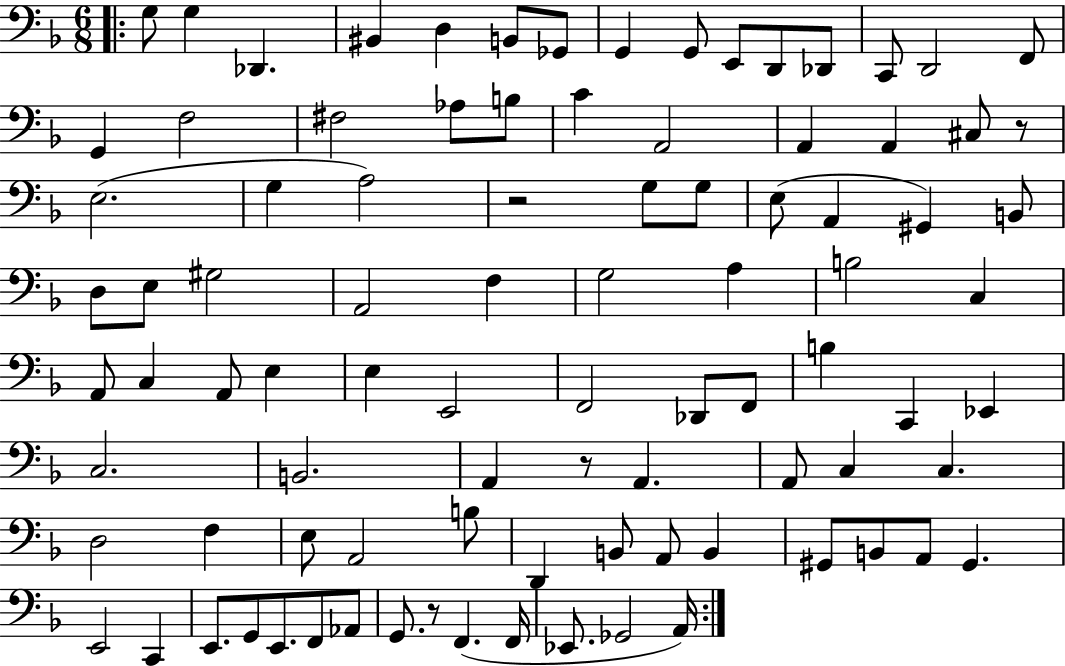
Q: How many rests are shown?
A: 4